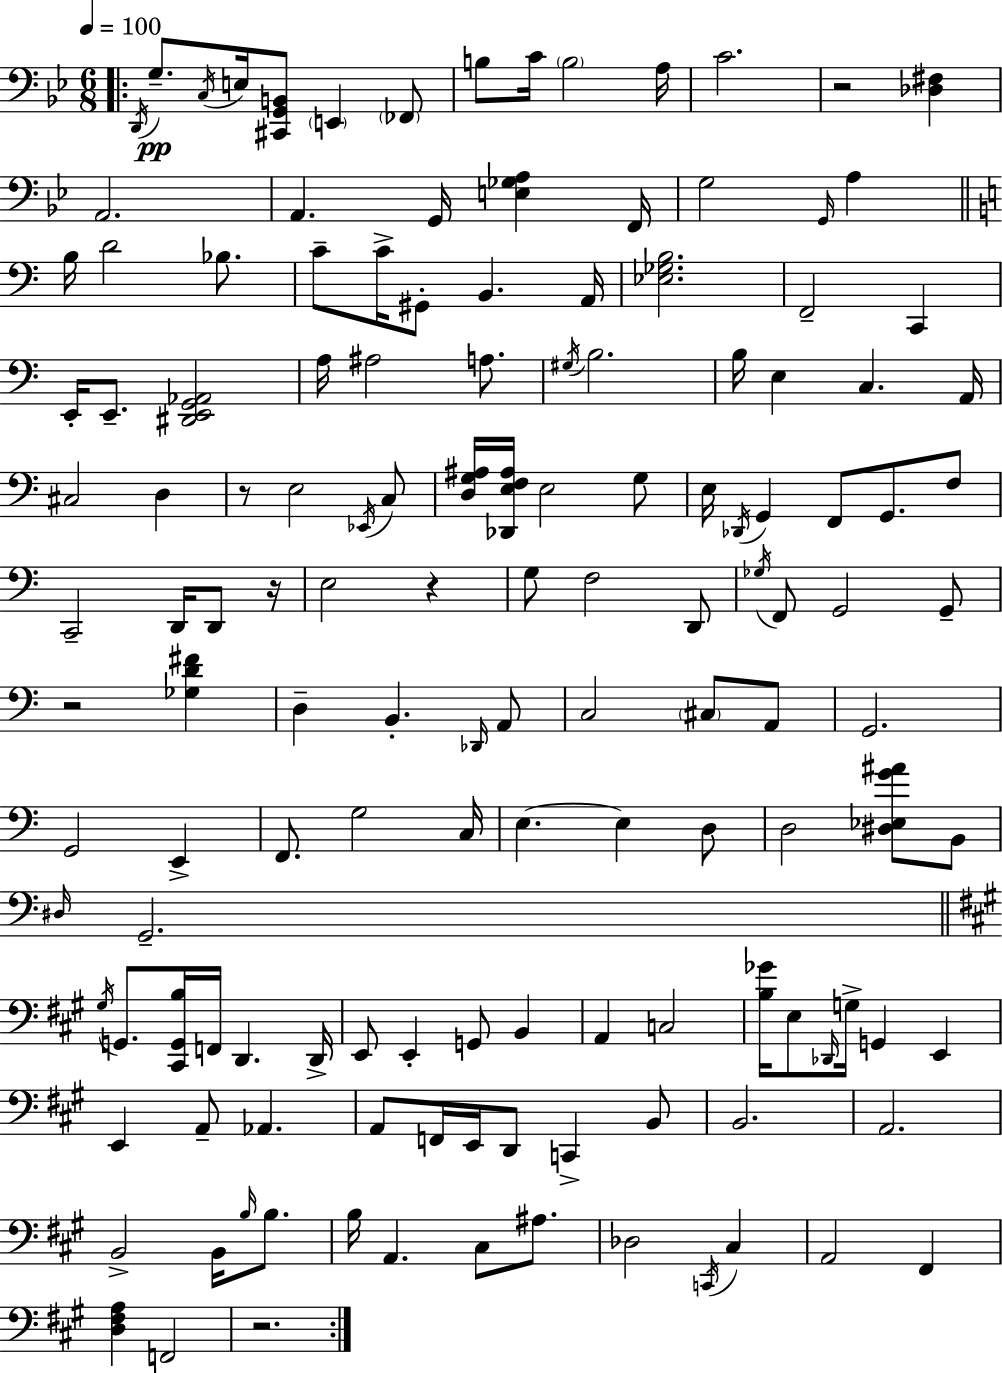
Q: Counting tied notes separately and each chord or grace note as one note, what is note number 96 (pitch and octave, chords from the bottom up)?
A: F2